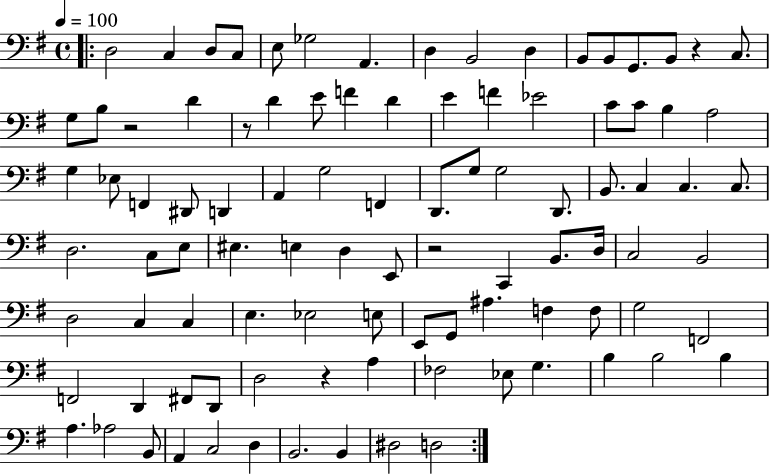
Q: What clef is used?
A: bass